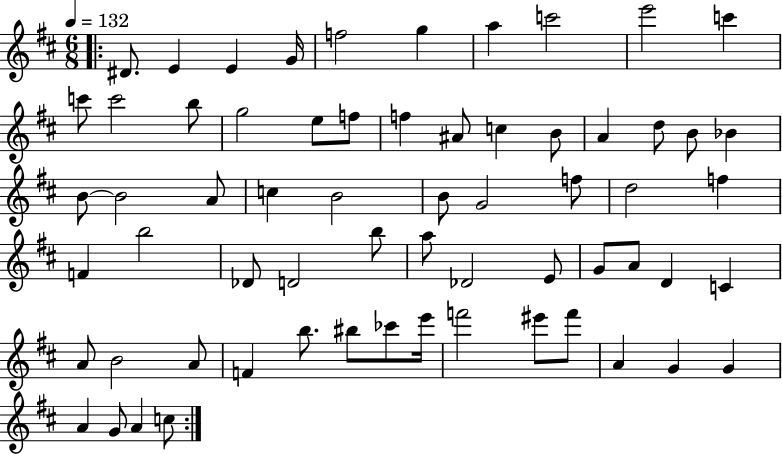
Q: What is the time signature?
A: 6/8